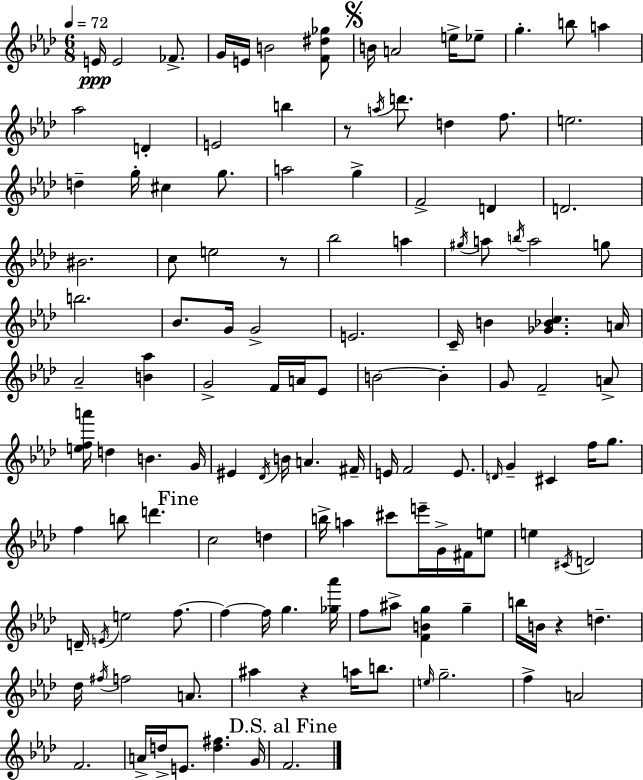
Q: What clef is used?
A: treble